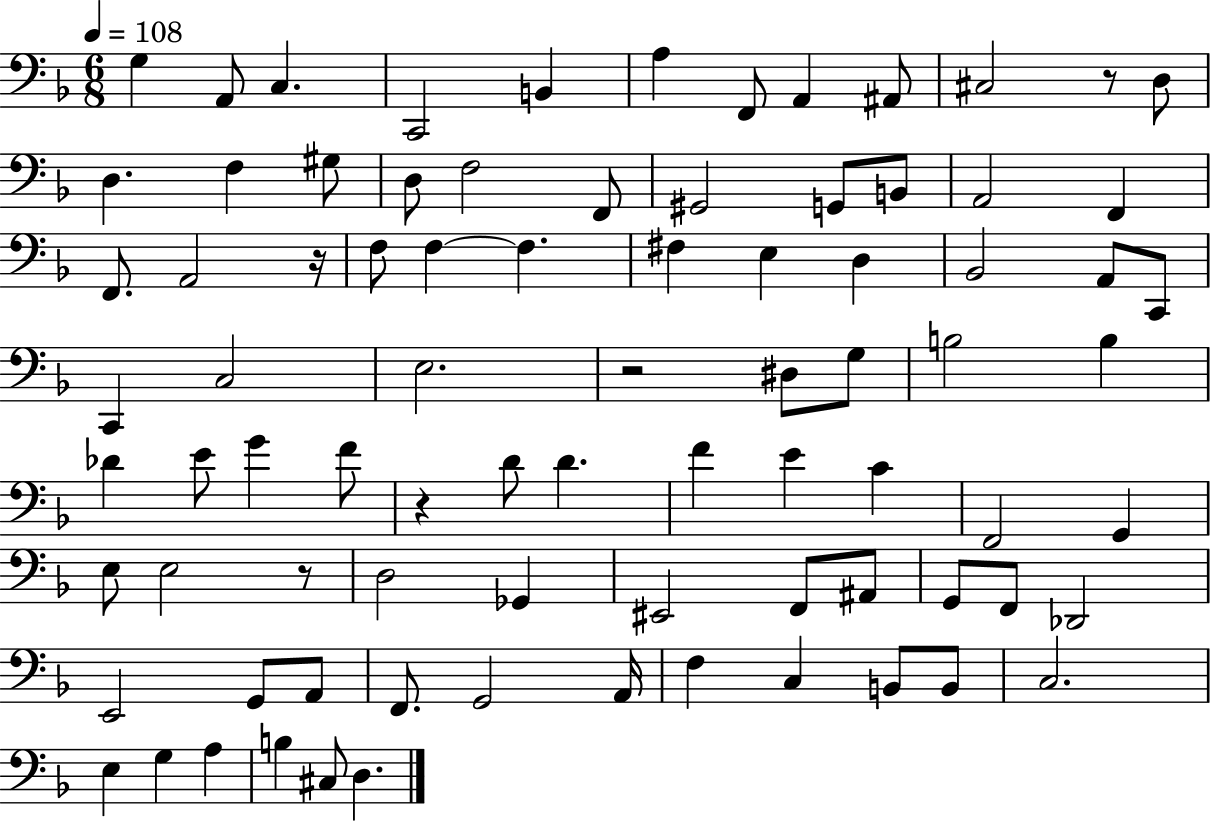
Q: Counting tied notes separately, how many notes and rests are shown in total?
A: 83